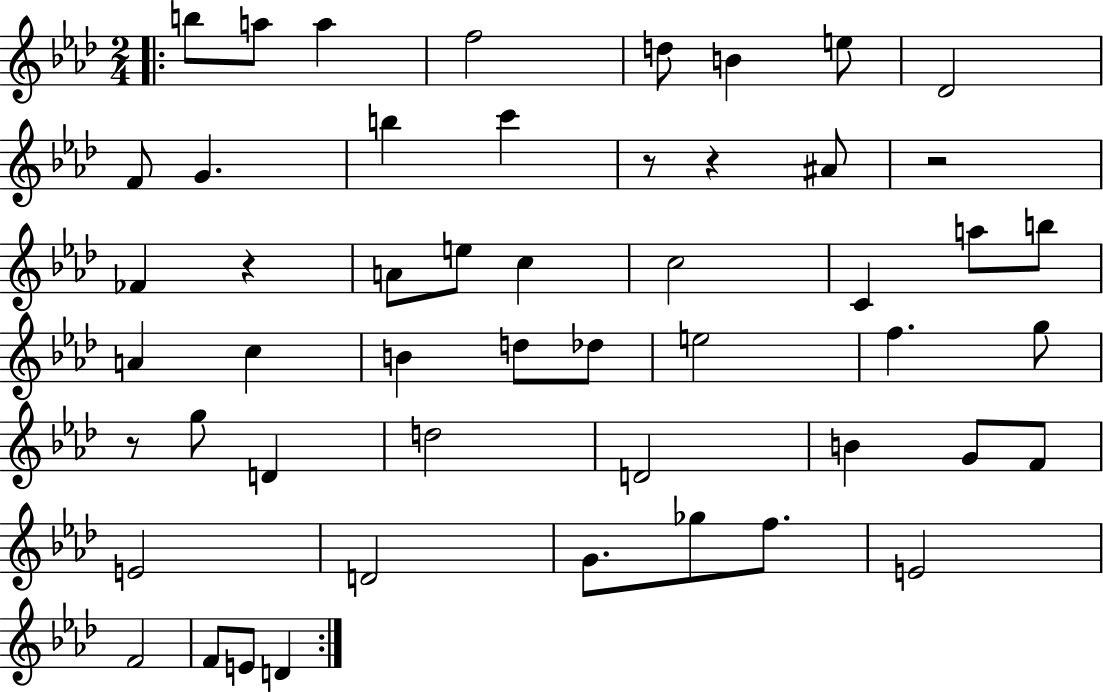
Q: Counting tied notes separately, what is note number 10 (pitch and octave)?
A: G4